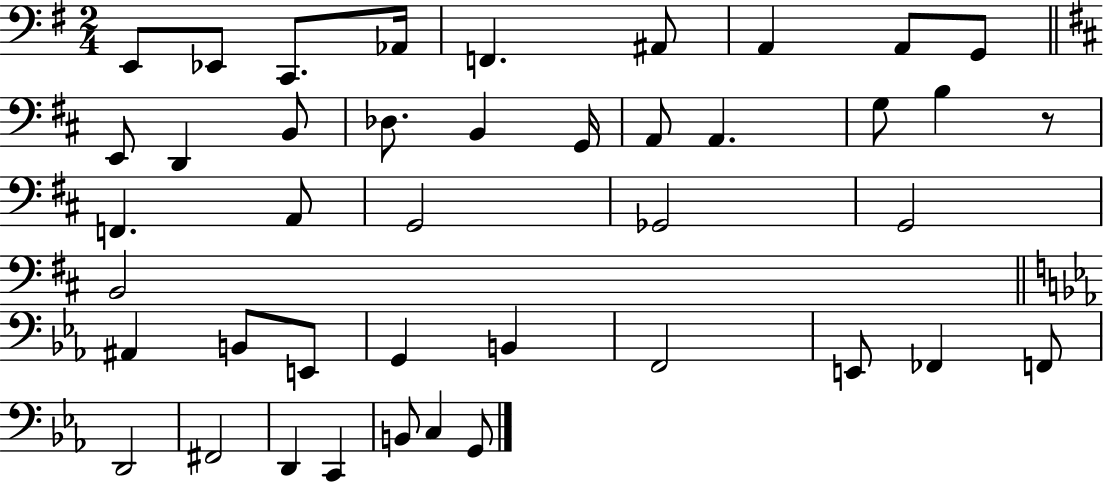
{
  \clef bass
  \numericTimeSignature
  \time 2/4
  \key g \major
  e,8 ees,8 c,8. aes,16 | f,4. ais,8 | a,4 a,8 g,8 | \bar "||" \break \key d \major e,8 d,4 b,8 | des8. b,4 g,16 | a,8 a,4. | g8 b4 r8 | \break f,4. a,8 | g,2 | ges,2 | g,2 | \break b,2 | \bar "||" \break \key ees \major ais,4 b,8 e,8 | g,4 b,4 | f,2 | e,8 fes,4 f,8 | \break d,2 | fis,2 | d,4 c,4 | b,8 c4 g,8 | \break \bar "|."
}